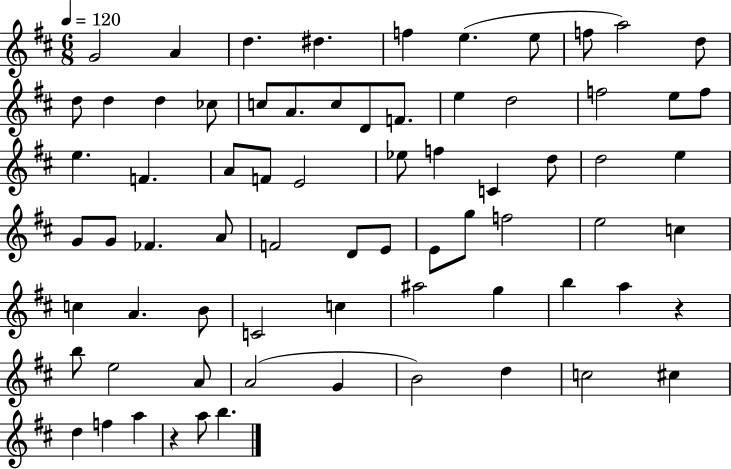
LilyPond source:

{
  \clef treble
  \numericTimeSignature
  \time 6/8
  \key d \major
  \tempo 4 = 120
  g'2 a'4 | d''4. dis''4. | f''4 e''4.( e''8 | f''8 a''2) d''8 | \break d''8 d''4 d''4 ces''8 | c''8 a'8. c''8 d'8 f'8. | e''4 d''2 | f''2 e''8 f''8 | \break e''4. f'4. | a'8 f'8 e'2 | ees''8 f''4 c'4 d''8 | d''2 e''4 | \break g'8 g'8 fes'4. a'8 | f'2 d'8 e'8 | e'8 g''8 f''2 | e''2 c''4 | \break c''4 a'4. b'8 | c'2 c''4 | ais''2 g''4 | b''4 a''4 r4 | \break b''8 e''2 a'8 | a'2( g'4 | b'2) d''4 | c''2 cis''4 | \break d''4 f''4 a''4 | r4 a''8 b''4. | \bar "|."
}